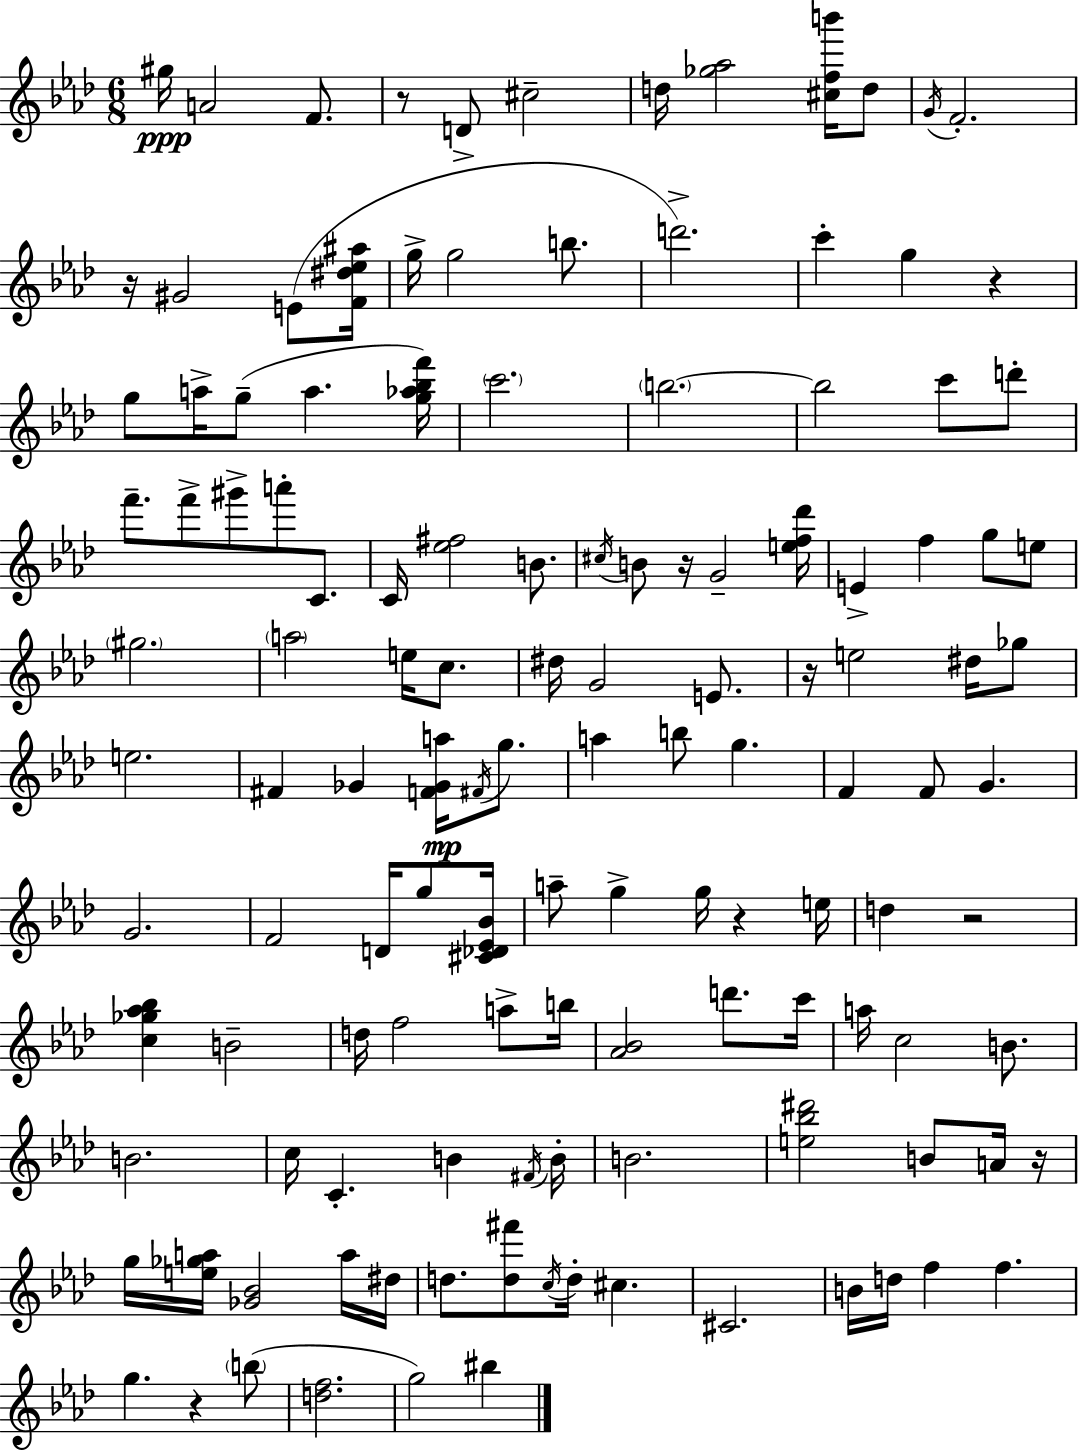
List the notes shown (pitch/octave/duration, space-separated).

G#5/s A4/h F4/e. R/e D4/e C#5/h D5/s [Gb5,Ab5]/h [C#5,F5,B6]/s D5/e {G4/s} F4/h. R/s G#4/h E4/e [F4,D#5,Eb5,A#5]/s G5/s G5/h B5/e. D6/h. C6/q G5/q R/q G5/e A5/s G5/e A5/q. [G5,Ab5,Bb5,F6]/s C6/h. B5/h. B5/h C6/e D6/e F6/e. F6/e G#6/e A6/e C4/e. C4/s [Eb5,F#5]/h B4/e. {C#5/s} B4/e R/s G4/h [E5,F5,Db6]/s E4/q F5/q G5/e E5/e G#5/h. A5/h E5/s C5/e. D#5/s G4/h E4/e. R/s E5/h D#5/s Gb5/e E5/h. F#4/q Gb4/q [F4,Gb4,A5]/s {F#4/s} G5/e. A5/q B5/e G5/q. F4/q F4/e G4/q. G4/h. F4/h D4/s G5/e [C#4,Db4,Eb4,Bb4]/s A5/e G5/q G5/s R/q E5/s D5/q R/h [C5,Gb5,Ab5,Bb5]/q B4/h D5/s F5/h A5/e B5/s [Ab4,Bb4]/h D6/e. C6/s A5/s C5/h B4/e. B4/h. C5/s C4/q. B4/q {F#4/s} B4/s B4/h. [E5,Bb5,D#6]/h B4/e A4/s R/s G5/s [E5,Gb5,A5]/s [Gb4,Bb4]/h A5/s D#5/s D5/e. [D5,F#6]/e {C5/s} D5/s C#5/q. C#4/h. B4/s D5/s F5/q F5/q. G5/q. R/q B5/e [D5,F5]/h. G5/h B#5/q